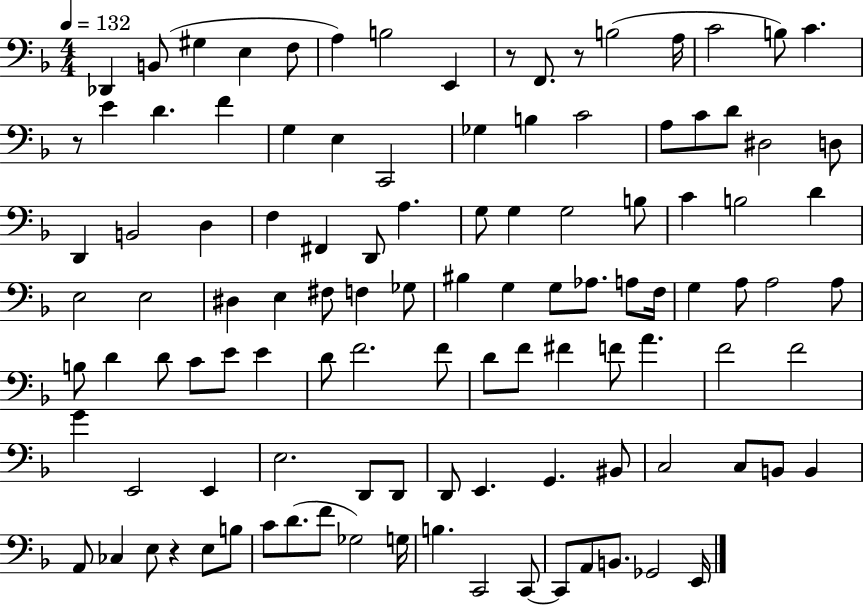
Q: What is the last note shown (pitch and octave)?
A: E2